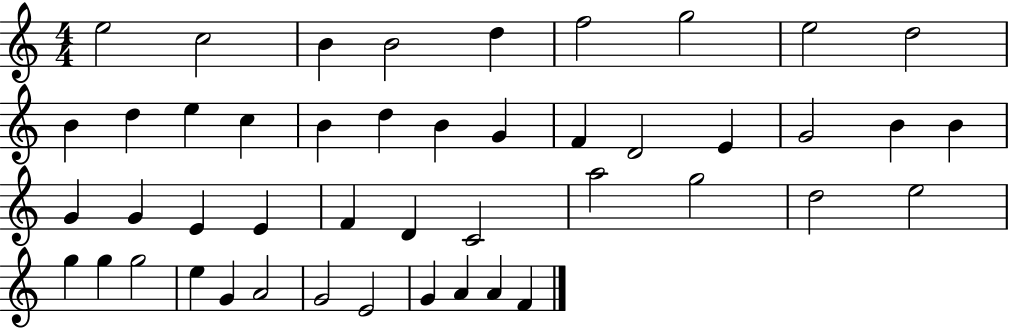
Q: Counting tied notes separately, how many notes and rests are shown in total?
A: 46